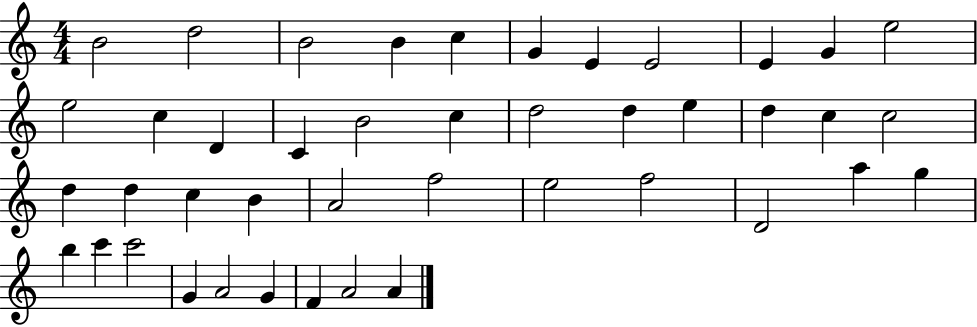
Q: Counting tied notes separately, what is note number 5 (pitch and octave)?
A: C5